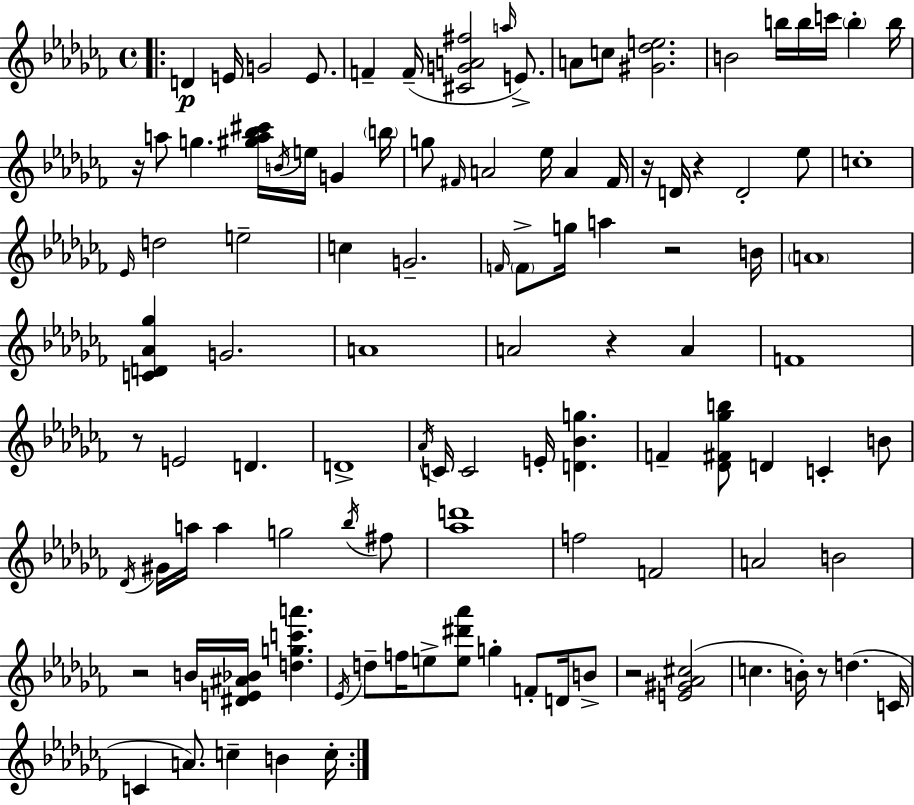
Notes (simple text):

D4/q E4/s G4/h E4/e. F4/q F4/s [C#4,G4,A4,F#5]/h {A5/s} E4/e. A4/e C5/e [G#4,Db5,E5]/h. B4/h B5/s B5/s C6/s B5/q B5/s R/s A5/e G5/q. [G#5,A5,Bb5,C#6]/s {B4/s} E5/s G4/q B5/s G5/e {F#4/s} A4/h Eb5/s A4/q F#4/s R/s D4/s R/q D4/h Eb5/e C5/w {Eb4/s} D5/h E5/h C5/q G4/h. {F4/s} F4/e G5/s A5/q R/h B4/s A4/w [C4,D4,Ab4,Gb5]/q G4/h. A4/w A4/h R/q A4/q F4/w R/e E4/h D4/q. D4/w {Ab4/s} C4/s C4/h E4/s [D4,Bb4,G5]/q. F4/q [Db4,F#4,Gb5,B5]/e D4/q C4/q B4/e {Db4/s} G#4/s A5/s A5/q G5/h {Bb5/s} F#5/e [Ab5,D6]/w F5/h F4/h A4/h B4/h R/h B4/s [D#4,E4,A#4,Bb4]/s [D5,G5,C6,A6]/q. {Eb4/s} D5/e F5/s E5/e [E5,D#6,Ab6]/e G5/q F4/e D4/s B4/e R/h [E4,G#4,Ab4,C#5]/h C5/q. B4/s R/e D5/q. C4/s C4/q A4/e. C5/q B4/q C5/s